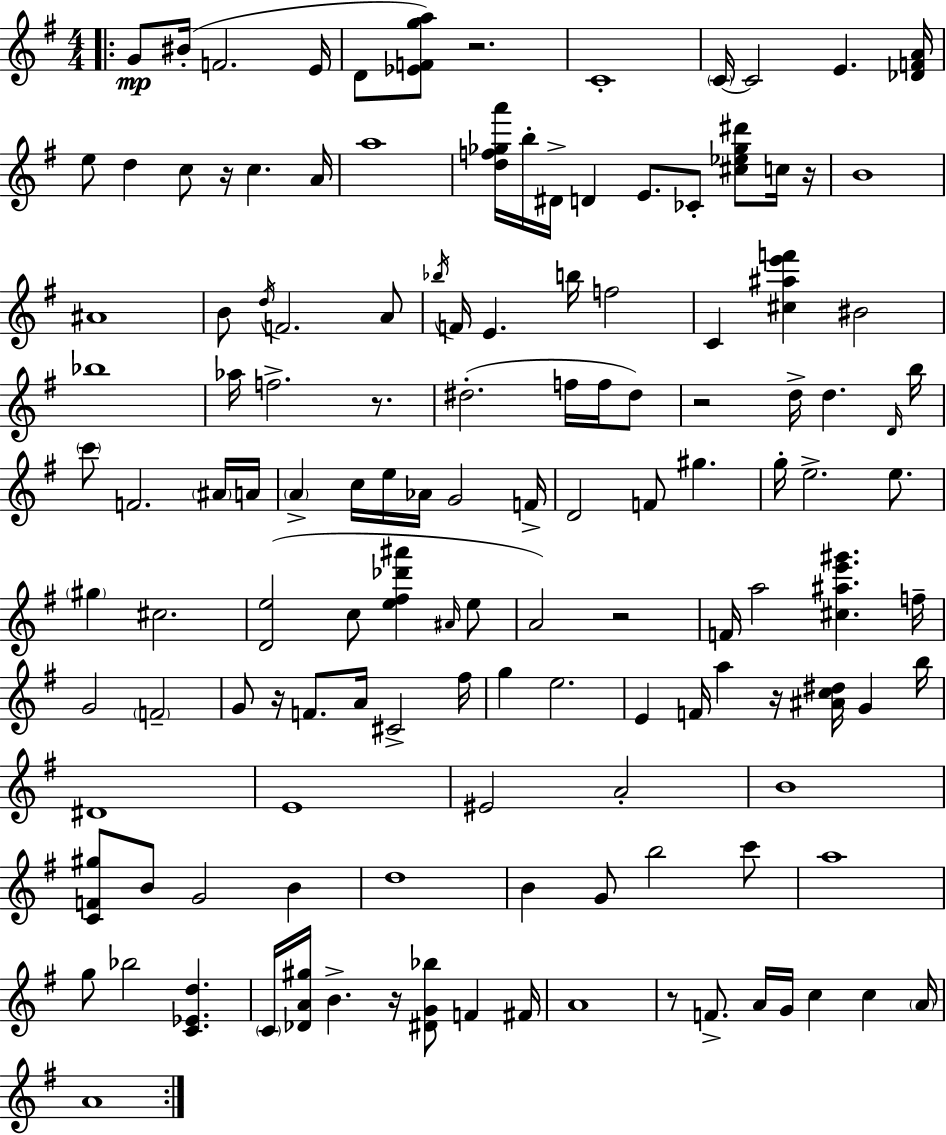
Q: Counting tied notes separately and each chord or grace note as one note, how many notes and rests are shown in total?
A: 135